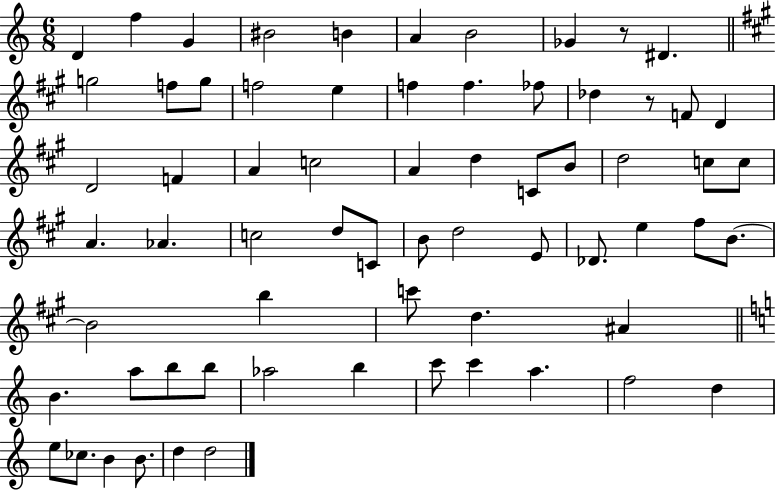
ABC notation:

X:1
T:
M:6/8
L:1/8
K:C
D2 f2 G2 | ^B4 =B2 | A2 B4 | _G2 z ^D3 ||
K:A
=g4 =f =g | =f4 e2 | =f2 =f3 _f | _d2 z =F =D2 |
D4 =F2 | A2 =c4 | A2 d2 =C B | d4 =c =c |
A3 _A3 | =c4 d =C | B d4 E | _D3/2 e2 f B3/2- |
B4 b2 | =c' d3 ^A2 ||
K:C
B3 a b b | _a4 b2 | c' c'2 a3 | f4 d2 |
e _c3/2 B2 B3/2 | d2 d4 |]